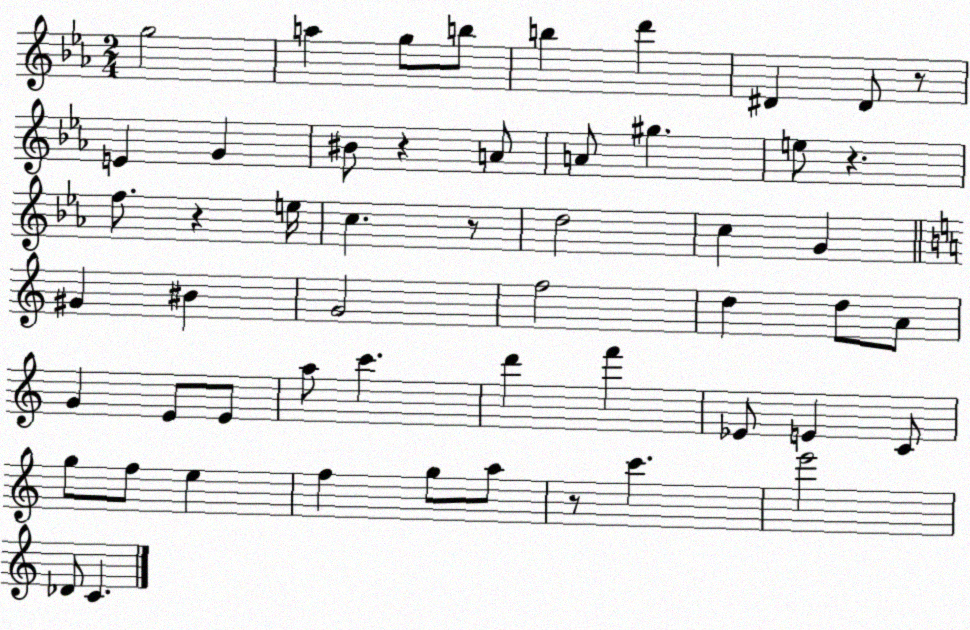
X:1
T:
M:2/4
L:1/8
K:Eb
g4 | =a2 g =b | =b2 d'2 | ^D2 ^D z |
=E2 G2 | ^B z2 =A | =A ^g3 | =e z3 |
f3/2 z2 =e/2 | c3 z | d4 | c2 G2 ||
K:C
^G2 ^B2 | G4 | f4 | d2 d A |
G2 E E | a c'3 | d'2 f'2 | _E =E2 C |
g f e2 | f2 g a | z c'3 | e'4 |
_D C3 |]